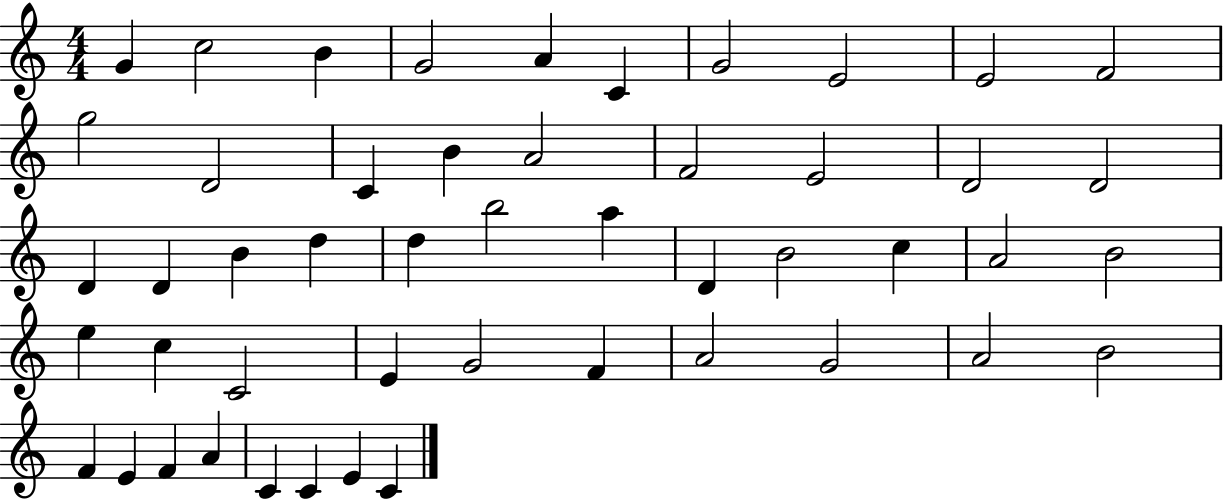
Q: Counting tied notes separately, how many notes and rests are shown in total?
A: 49